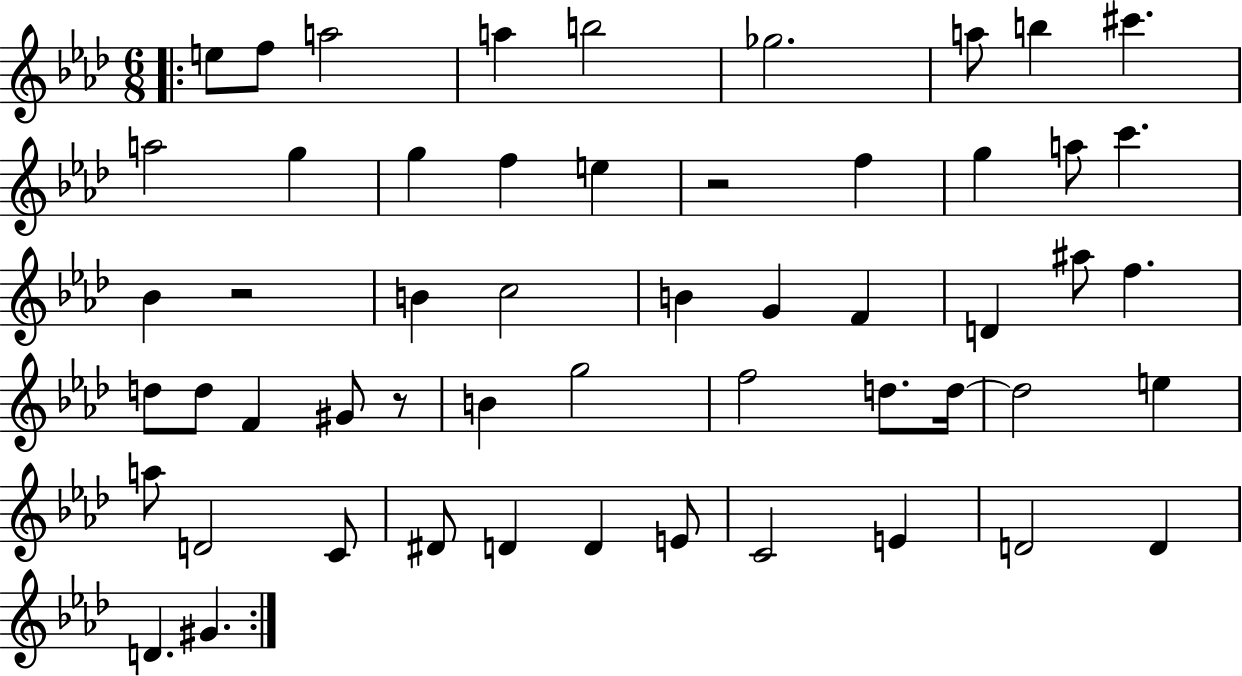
{
  \clef treble
  \numericTimeSignature
  \time 6/8
  \key aes \major
  \repeat volta 2 { \bar ".|:" e''8 f''8 a''2 | a''4 b''2 | ges''2. | a''8 b''4 cis'''4. | \break a''2 g''4 | g''4 f''4 e''4 | r2 f''4 | g''4 a''8 c'''4. | \break bes'4 r2 | b'4 c''2 | b'4 g'4 f'4 | d'4 ais''8 f''4. | \break d''8 d''8 f'4 gis'8 r8 | b'4 g''2 | f''2 d''8. d''16~ | d''2 e''4 | \break a''8 d'2 c'8 | dis'8 d'4 d'4 e'8 | c'2 e'4 | d'2 d'4 | \break d'4. gis'4. | }
}